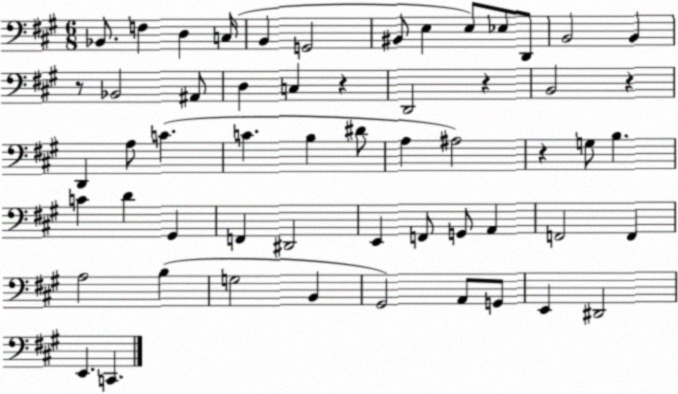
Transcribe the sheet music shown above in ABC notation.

X:1
T:
M:6/8
L:1/8
K:A clef=bass
_B,,3/2 =F,2 D,2 (=C,/2 | B,,2 =G,,4 | ^B,, E,2 E,) _E, D,, | B,,4 B,,2 |
z _B,,4 ^A,, | D,2 =C,2 z2 | D,,4 z2 | B,,4 z2 |
D,,2 A, (=C3 | =C3 B,2 ^D | A,2 ^A,4) | z2 =G, B,3 |
=C2 D2 G,,2 | =F,,2 ^D,,4 | E,,2 =F,, =G,, A,,2 | =F,,4 =F,,2 |
A,4 (B,2 | =G,4 B,,2 | G,,4) A,, =G,, | E,,2 ^D,,4 |
E,,3 =C,,3 |]